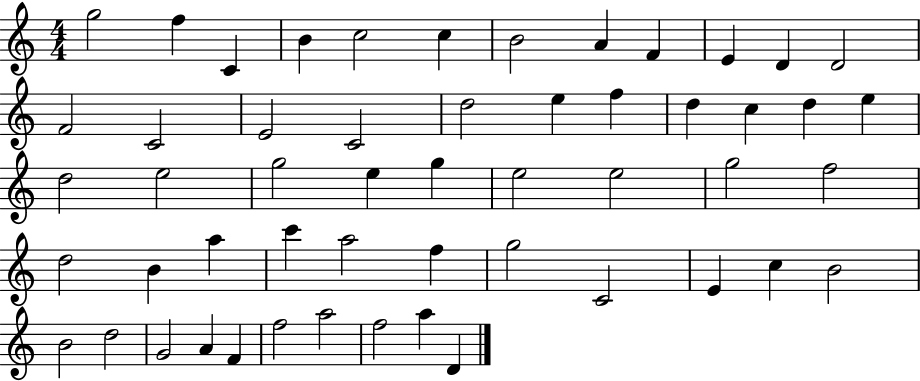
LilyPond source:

{
  \clef treble
  \numericTimeSignature
  \time 4/4
  \key c \major
  g''2 f''4 c'4 | b'4 c''2 c''4 | b'2 a'4 f'4 | e'4 d'4 d'2 | \break f'2 c'2 | e'2 c'2 | d''2 e''4 f''4 | d''4 c''4 d''4 e''4 | \break d''2 e''2 | g''2 e''4 g''4 | e''2 e''2 | g''2 f''2 | \break d''2 b'4 a''4 | c'''4 a''2 f''4 | g''2 c'2 | e'4 c''4 b'2 | \break b'2 d''2 | g'2 a'4 f'4 | f''2 a''2 | f''2 a''4 d'4 | \break \bar "|."
}